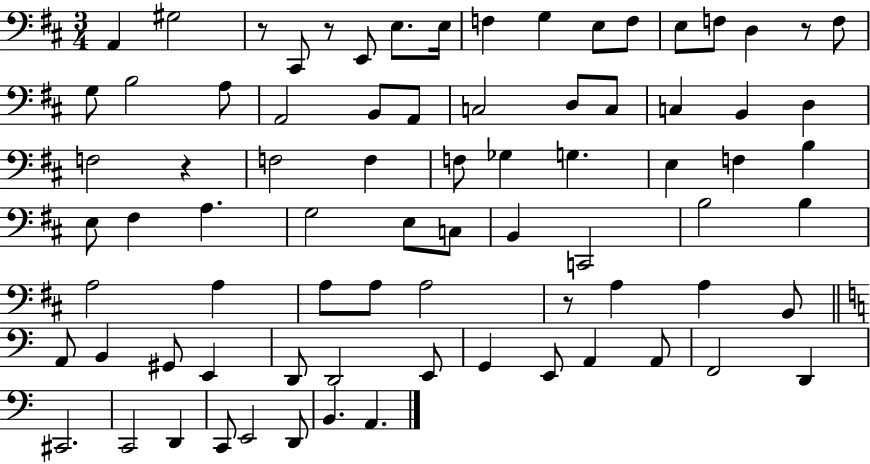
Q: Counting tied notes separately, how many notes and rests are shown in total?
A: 79